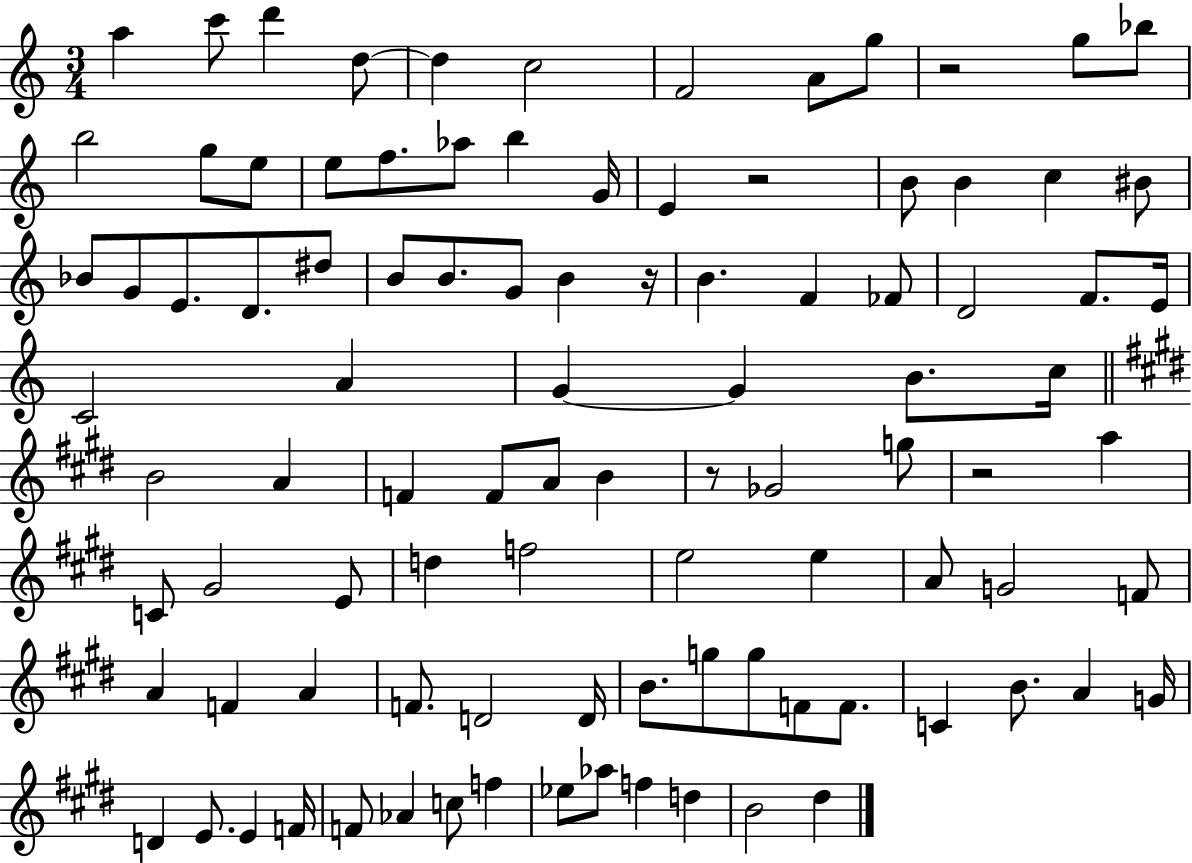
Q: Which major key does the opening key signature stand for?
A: C major